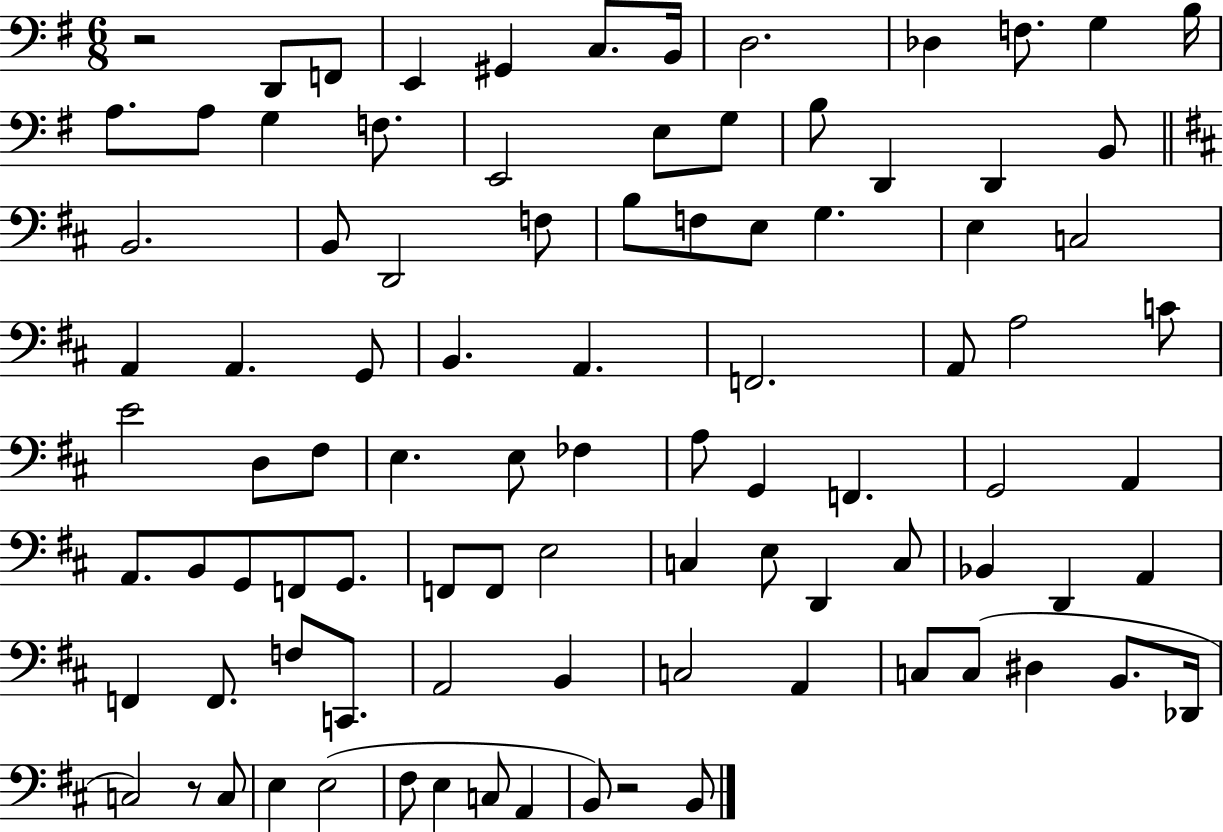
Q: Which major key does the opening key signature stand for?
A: G major